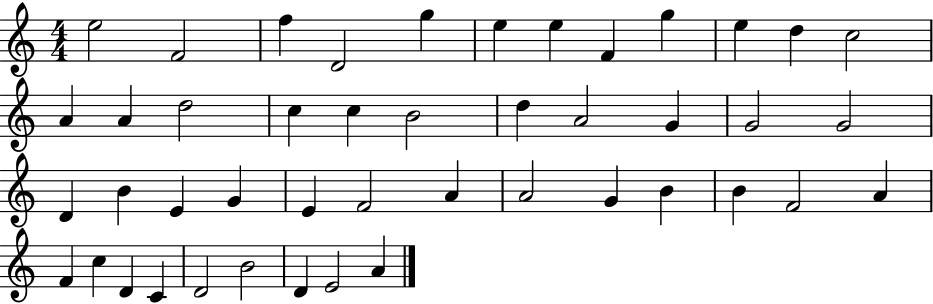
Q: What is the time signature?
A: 4/4